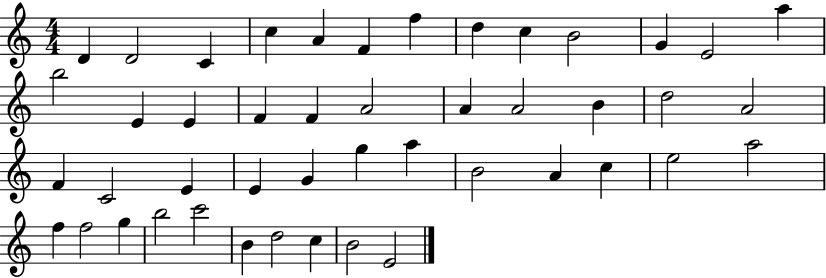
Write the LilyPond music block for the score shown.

{
  \clef treble
  \numericTimeSignature
  \time 4/4
  \key c \major
  d'4 d'2 c'4 | c''4 a'4 f'4 f''4 | d''4 c''4 b'2 | g'4 e'2 a''4 | \break b''2 e'4 e'4 | f'4 f'4 a'2 | a'4 a'2 b'4 | d''2 a'2 | \break f'4 c'2 e'4 | e'4 g'4 g''4 a''4 | b'2 a'4 c''4 | e''2 a''2 | \break f''4 f''2 g''4 | b''2 c'''2 | b'4 d''2 c''4 | b'2 e'2 | \break \bar "|."
}